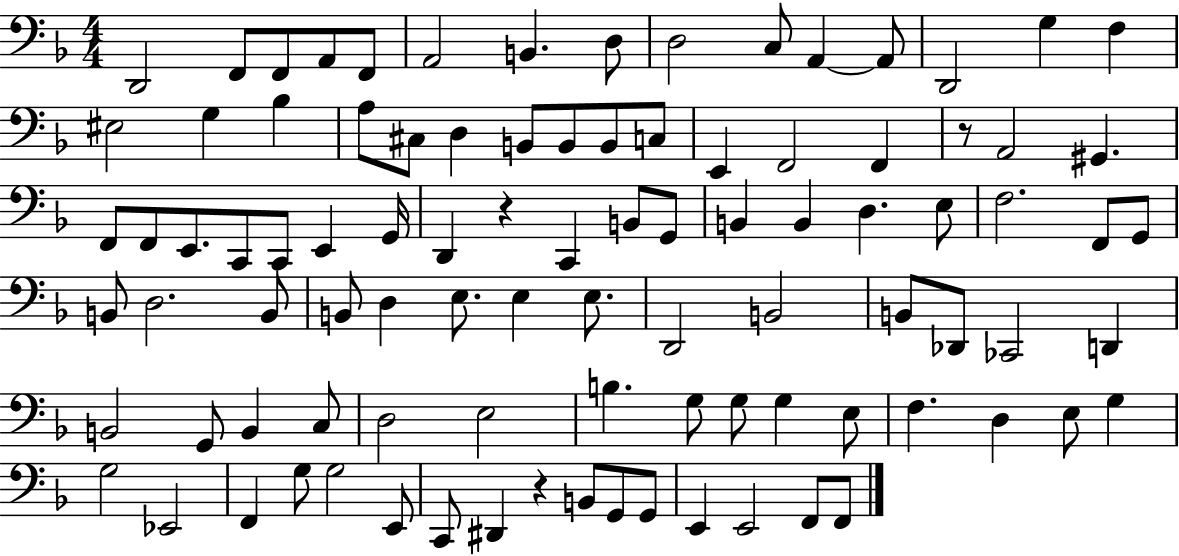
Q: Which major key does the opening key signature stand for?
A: F major